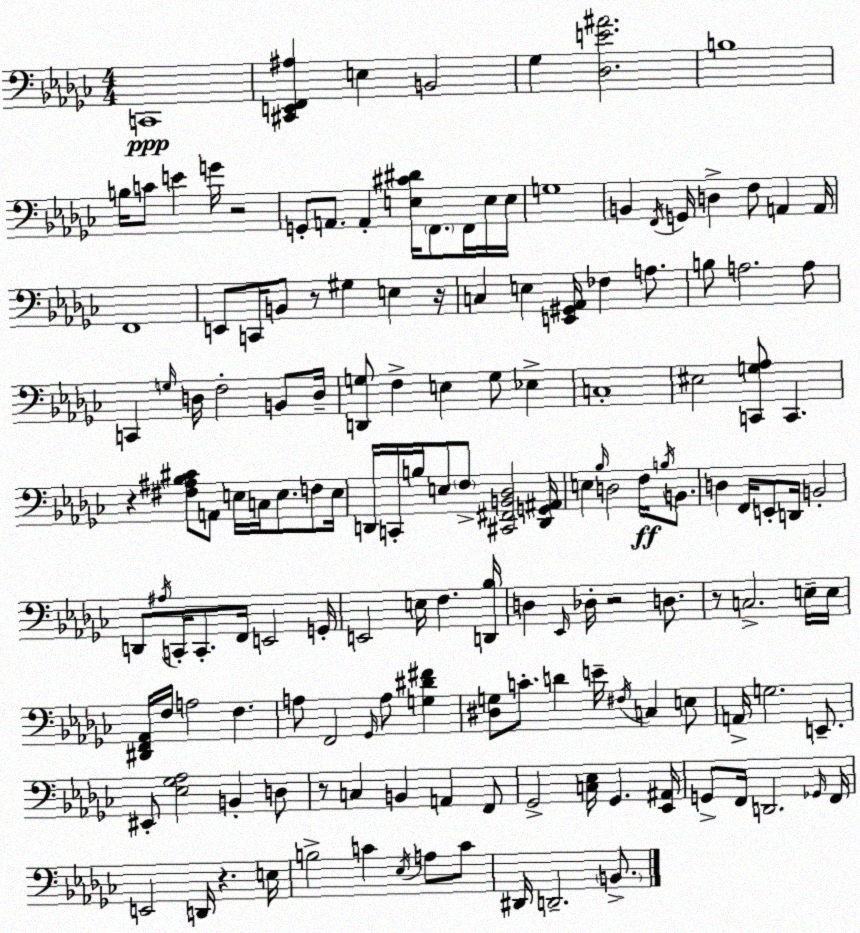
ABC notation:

X:1
T:
M:4/4
L:1/8
K:Ebm clef=bass
!ppp!=C,,8 | [^C,,=E,,F,,^A,]2 =E,2 =B,,4 | G,2 [D,=E^A]6 | =B,8 |
=B,/2 =C =E2 =G/2 z4 | .=G,, =A,,3/2 .=A,,2 [=E,^C^D]/2 F,,3/2 F,,/2 =E,/2 =E,/2 | =G,8 | =B,,2 {/F,,/2} =G,,/2 !accent!=D,2 F, =A,,2 =A,,/2 |
F,,8 | =E,, =C,,/2 =B,, z ^G,2 =E,2 z/2 | =C,2 =E,2 [=E,,^G,,A,,]/2 _F,2 =A,3/2 | =B, =A,6 =A, |
=C,,2 {=G,/2} =D,/2 .F,4 =B,, !tenuto!=D,/2 | [=D,,=G,] !accent!F,2 =E,2 =G, !accent!_E,2 | .=C,8 | ^E,4 [=C,,=G,A,] =C,,3 |
z2 [^F,^A,B,^C] =A,, =E,/2 =C,/2 =E,3/2 =F, =E,/2 | =D,,/2 .=C,,/2 =B,/2 =E, !accent!F, [^C,,^F,,=B,,_D,]4 [=D,,=G,,^A,,]/2 | =E,2 {B,/2} =D,4 !ff!F,/2 {/=B,/2} =B,,3/2 | =D,2 F,,/2 .=E,, =D,,/2 .=B,,4 |
=D,, {/^A,/2} .=C,,/2 .=C,,3/2 F,,/2 =E,,4 .=G,,/2 | =E,,4 =E,/2 F,3 [=D,,B,]/2 | =D,2 {E,,/2} ._D,/2 z4 =D,3/2 | z !accent!=C,6 !tenuto!=E,/2 =E,/2 |
[^D,,F,,A,,]/2 F,/2 =A,4 F,3 | =A, F,,4 {G,,/2} =A, [=G,^D^F]2 | [^D,=G,] .=C3/2 =D2 !tenuto!=E/2 {/^F,/2} =C,2 =E, | !accent!=A,,/2 =G,6 !tenuto!=E,,3/2 |
.^E,, [_E,G,A,]4 .=B,,2 =D, | z =C,2 =B,,2 =A,,2 F,, | !accent!G,,4 [=C,E,]/2 G,,3 [E,,^A,,]/2 | !accent!=G,, F,,/2 =D,,6 {_G,,/2} F,,/2 |
=E,,4 =D,,/2 z3 =E,/2 | !accent!=B,4 =C2 {/E,/2} =A, =C | ^D,,/2 !tenuto!=D,,6 !accent!=B,,3/2 |]